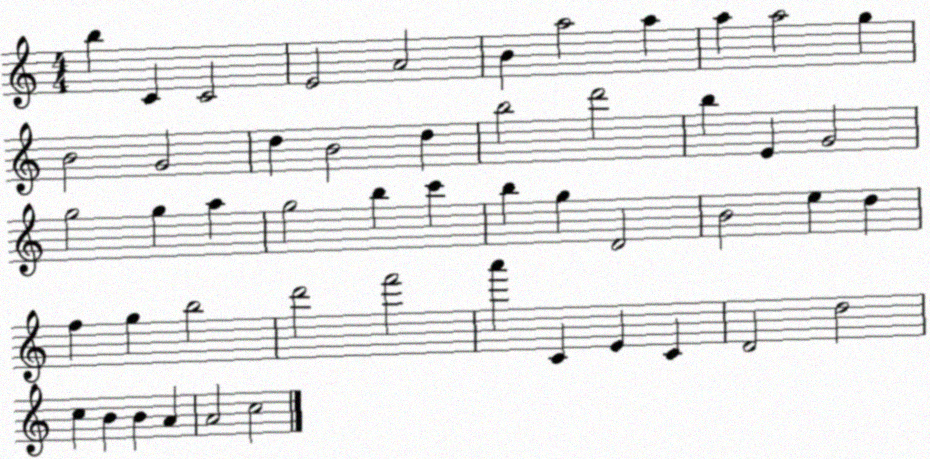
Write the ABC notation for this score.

X:1
T:
M:4/4
L:1/8
K:C
b2 C2 C4 | E4 A4 | B2 a4 a2 | a2 a4 g2 |
B4 G4 | d2 B4 d2 | b4 d'4 | b2 E2 G4 |
g4 g2 a2 | g4 b2 c'2 | b2 g2 D4 | B4 e2 d2 |
f2 g2 b4 | d'4 f'4 | a'2 C2 E2 C2 | D4 d4 |
c2 B2 B2 A2 | A4 c4 |]